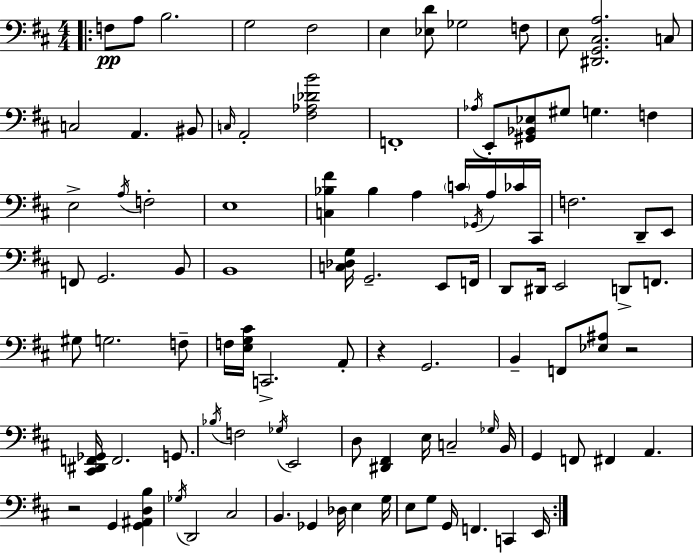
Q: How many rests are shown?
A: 3